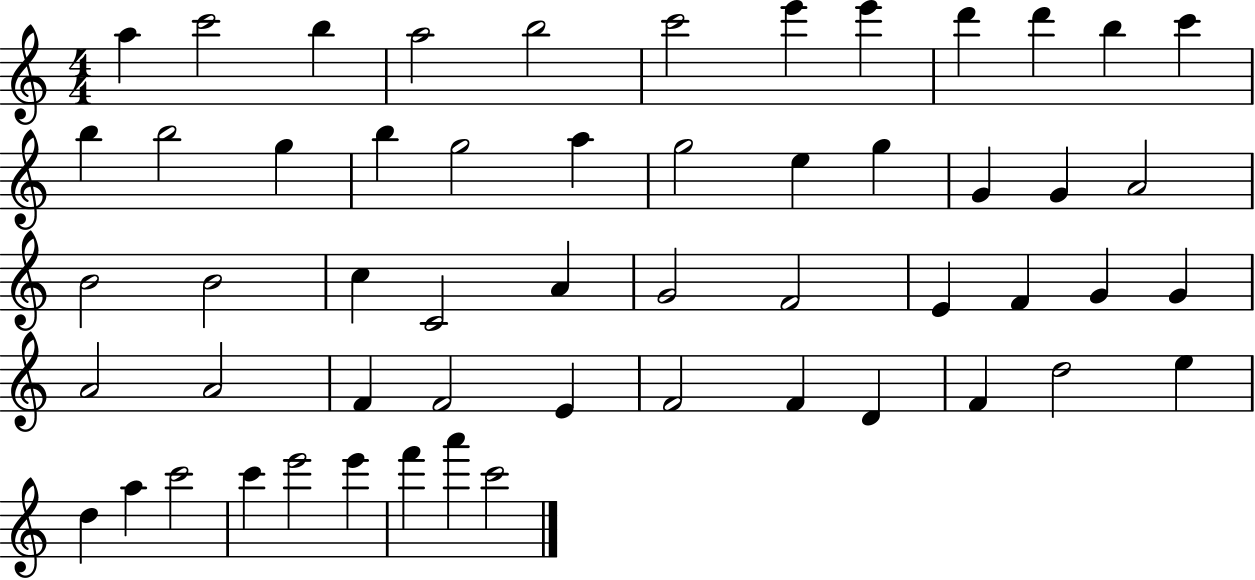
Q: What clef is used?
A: treble